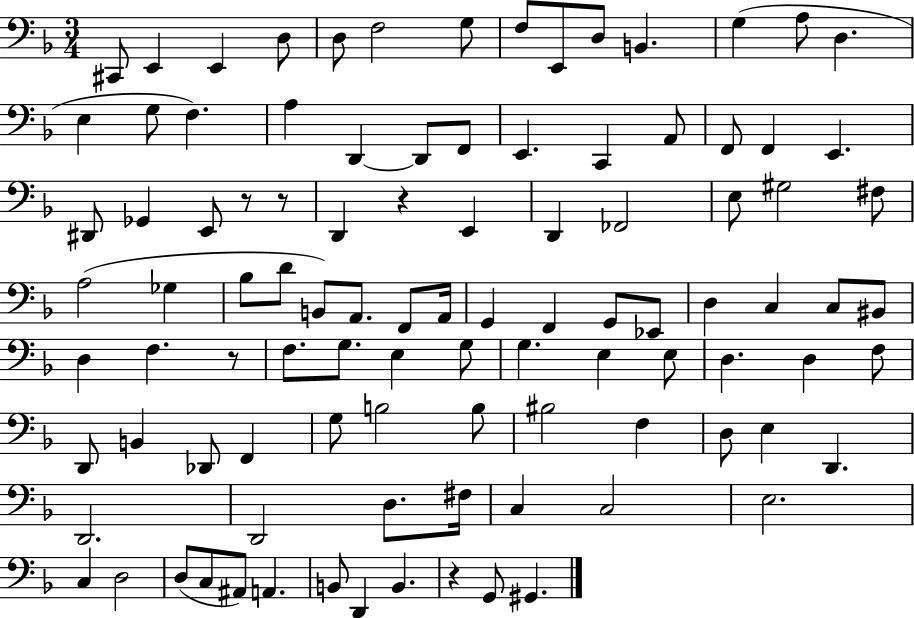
C#2/e E2/q E2/q D3/e D3/e F3/h G3/e F3/e E2/e D3/e B2/q. G3/q A3/e D3/q. E3/q G3/e F3/q. A3/q D2/q D2/e F2/e E2/q. C2/q A2/e F2/e F2/q E2/q. D#2/e Gb2/q E2/e R/e R/e D2/q R/q E2/q D2/q Fb2/h E3/e G#3/h F#3/e A3/h Gb3/q Bb3/e D4/e B2/e A2/e. F2/e A2/s G2/q F2/q G2/e Eb2/e D3/q C3/q C3/e B#2/e D3/q F3/q. R/e F3/e. G3/e. E3/q G3/e G3/q. E3/q E3/e D3/q. D3/q F3/e D2/e B2/q Db2/e F2/q G3/e B3/h B3/e B#3/h F3/q D3/e E3/q D2/q. D2/h. D2/h D3/e. F#3/s C3/q C3/h E3/h. C3/q D3/h D3/e C3/e A#2/e A2/q. B2/e D2/q B2/q. R/q G2/e G#2/q.